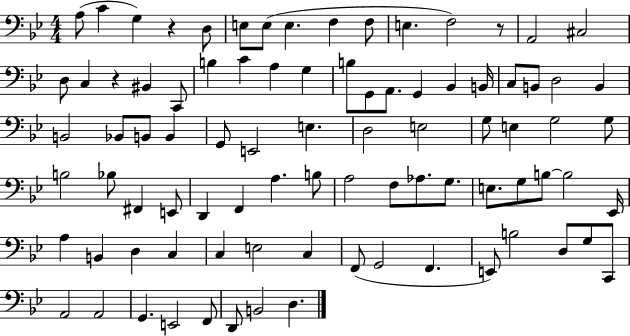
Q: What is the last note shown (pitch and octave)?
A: D3